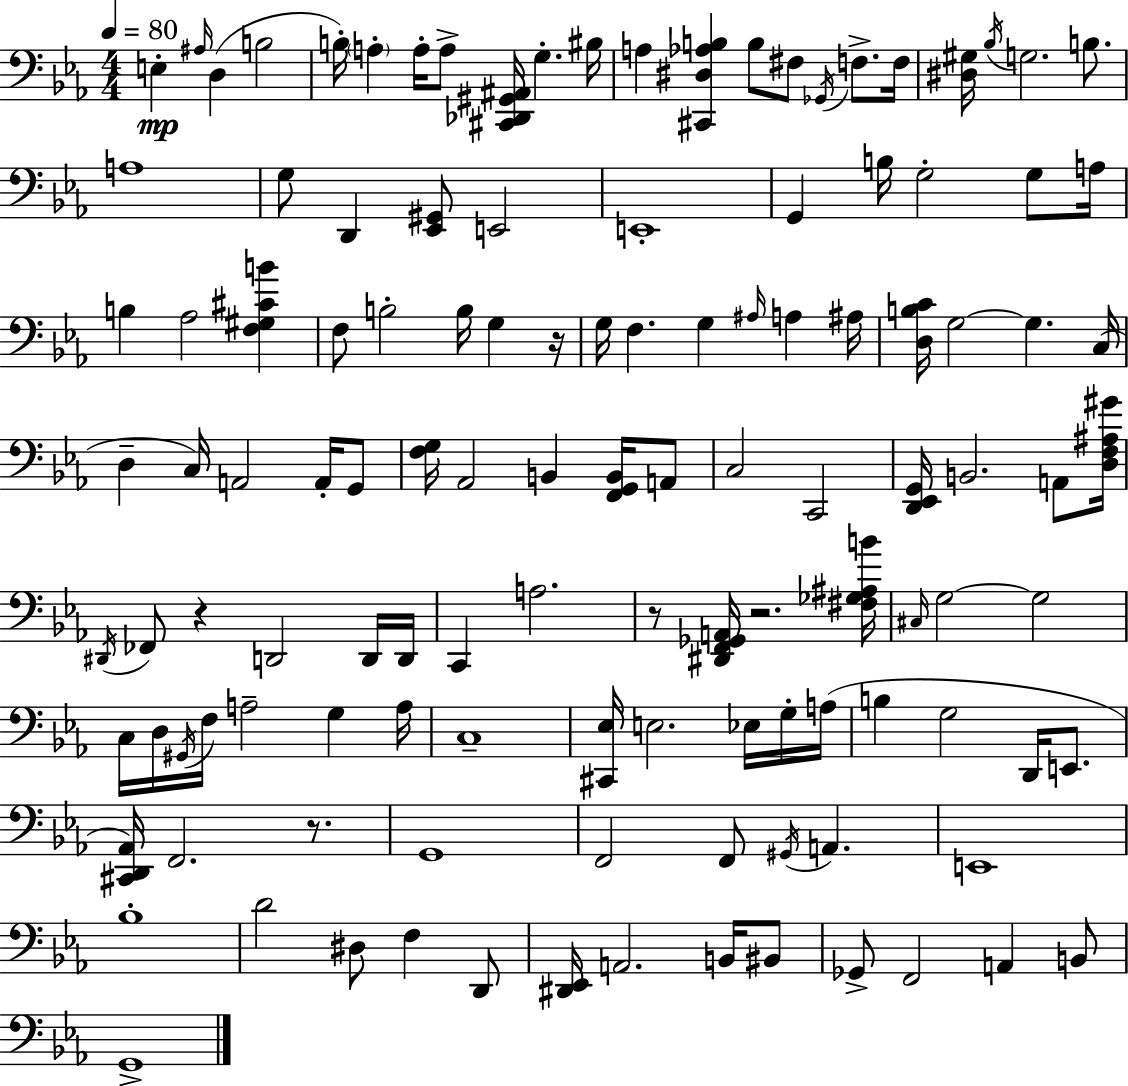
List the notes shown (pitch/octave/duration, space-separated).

E3/q {A#3/s} D3/q B3/h B3/s A3/q A3/s A3/e [C#2,Db2,G#2,A#2]/s G3/q. B#3/s A3/q [C#2,D#3,Ab3,B3]/q B3/e F#3/e {Gb2/s} F3/e. F3/s [D#3,G#3]/s {Bb3/s} G3/h. B3/e. A3/w G3/e D2/q [Eb2,G#2]/e E2/h E2/w G2/q B3/s G3/h G3/e A3/s B3/q Ab3/h [F3,G#3,C#4,B4]/q F3/e B3/h B3/s G3/q R/s G3/s F3/q. G3/q {A#3/s} A3/q A#3/s [D3,B3,C4]/s G3/h G3/q. C3/s D3/q C3/s A2/h A2/s G2/e [F3,G3]/s Ab2/h B2/q [F2,G2,B2]/s A2/e C3/h C2/h [D2,Eb2,G2]/s B2/h. A2/e [D3,F3,A#3,G#4]/s {D#2/s} Fb2/e R/q D2/h D2/s D2/s C2/q A3/h. R/e [D#2,F2,Gb2,A2]/s R/h. [F#3,Gb3,A#3,B4]/s {C#3/s} G3/h G3/h C3/s D3/s {G#2/s} F3/s A3/h G3/q A3/s C3/w [C#2,Eb3]/s E3/h. Eb3/s G3/s A3/s B3/q G3/h D2/s E2/e. [C#2,D2,Ab2]/s F2/h. R/e. G2/w F2/h F2/e {G#2/s} A2/q. E2/w Bb3/w D4/h D#3/e F3/q D2/e [D#2,Eb2]/s A2/h. B2/s B#2/e Gb2/e F2/h A2/q B2/e G2/w